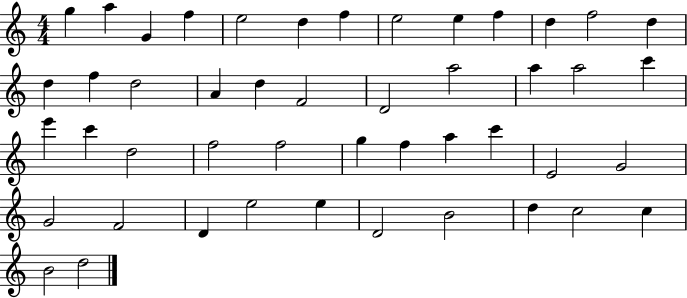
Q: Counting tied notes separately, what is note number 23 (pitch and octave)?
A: A5